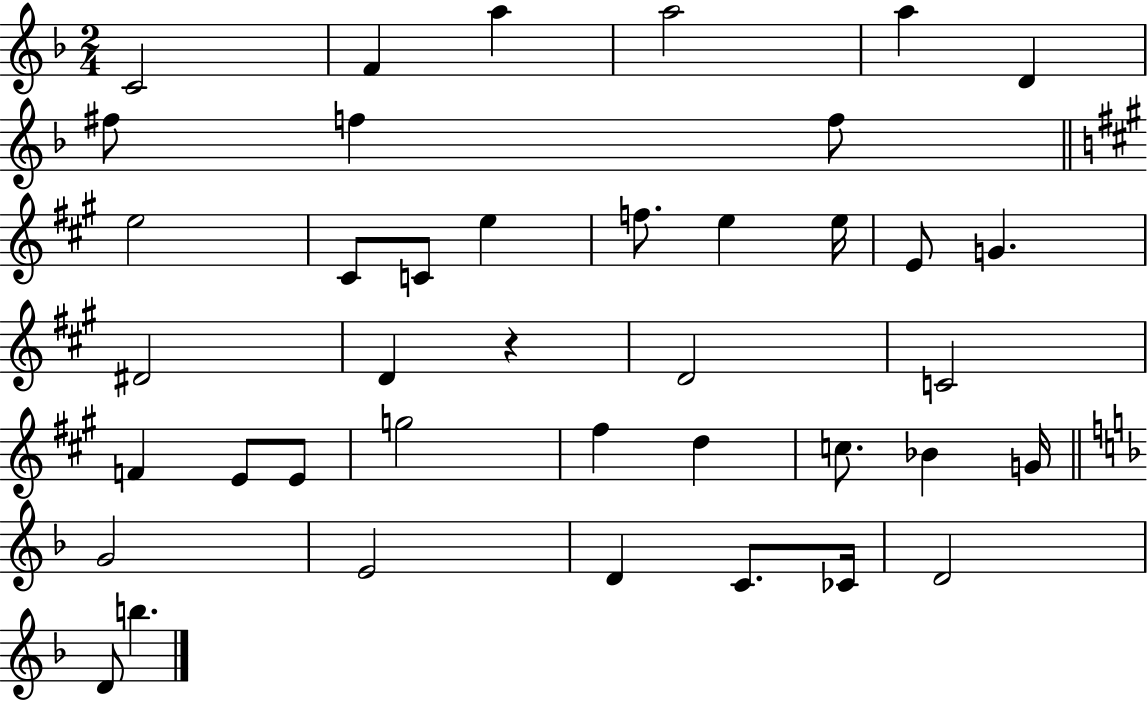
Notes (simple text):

C4/h F4/q A5/q A5/h A5/q D4/q F#5/e F5/q F5/e E5/h C#4/e C4/e E5/q F5/e. E5/q E5/s E4/e G4/q. D#4/h D4/q R/q D4/h C4/h F4/q E4/e E4/e G5/h F#5/q D5/q C5/e. Bb4/q G4/s G4/h E4/h D4/q C4/e. Cb4/s D4/h D4/e B5/q.